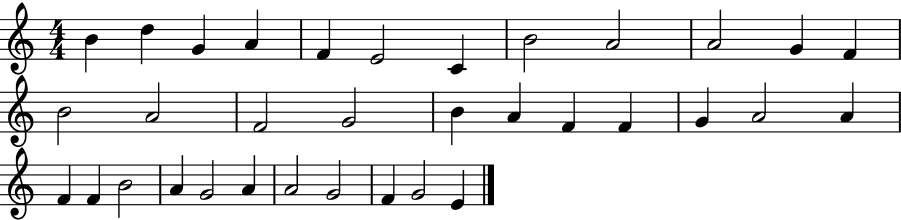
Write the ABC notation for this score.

X:1
T:
M:4/4
L:1/8
K:C
B2 d2 G2 A2 | F2 E4 C2 | B4 A4 | A4 G2 F2 |
B4 A4 | F4 G4 | B2 A2 F2 F2 | G2 A4 A2 |
F2 F2 B4 | A2 G4 A2 | A4 G4 | F2 G4 E2 |]